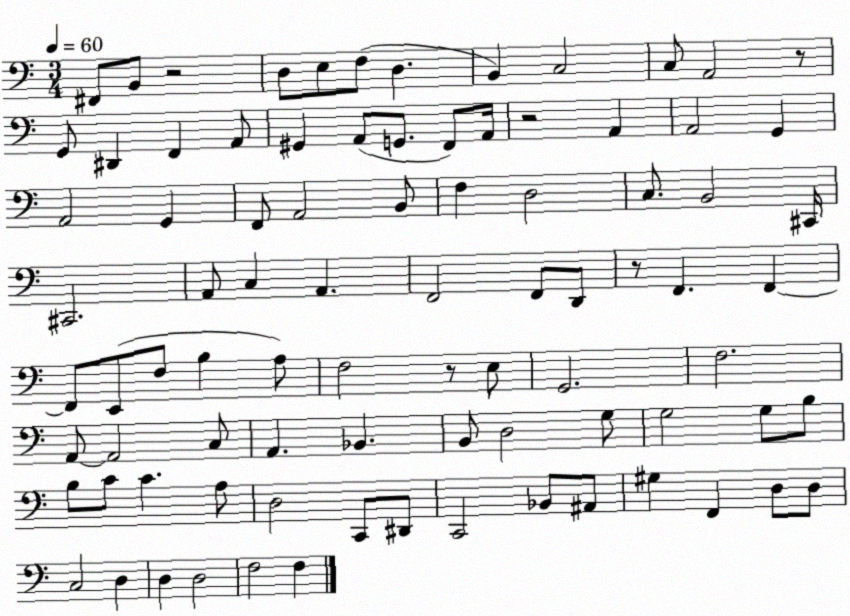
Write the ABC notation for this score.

X:1
T:
M:3/4
L:1/8
Q:1/4=60
K:C clef=bass
^F,, B,, z4 | D, E, (F, D,3 | B,,2) C,4 | C, A,,4 z |
G,, ^D,,2 F,,2 A,, | ^G,,2 (A,, =G,,3/2 F,,) A,,/2 | z4 A,,2 | A,,4 G,,2 |
A,,4 G,,2 | F,, A,,4 B,, | F,2 D,4 | C,3/2 B,,4 ^C,,/2 |
^C,,6 | A,, C,2 A,,3 | F,,4 F,, D,, | z F,,3 F,,2- |
F,, (E,, F, B,2 A,) | F,4 z E, | G,,6 | F,6 |
A,,- A,,4 C, | A,,3 _B,,3 | B,, D,4 G, | G,4 G, B, |
B, C C3 A, | D,4 C,, ^D,, | C,,4 _B,, ^A,, | ^G,2 F,,2 D, D, |
C,4 D,2 | D,2 D,4 | F,4 F,2 |]